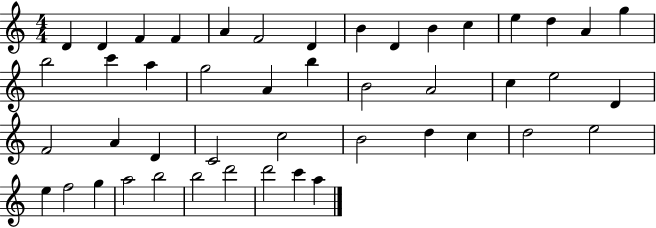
D4/q D4/q F4/q F4/q A4/q F4/h D4/q B4/q D4/q B4/q C5/q E5/q D5/q A4/q G5/q B5/h C6/q A5/q G5/h A4/q B5/q B4/h A4/h C5/q E5/h D4/q F4/h A4/q D4/q C4/h C5/h B4/h D5/q C5/q D5/h E5/h E5/q F5/h G5/q A5/h B5/h B5/h D6/h D6/h C6/q A5/q